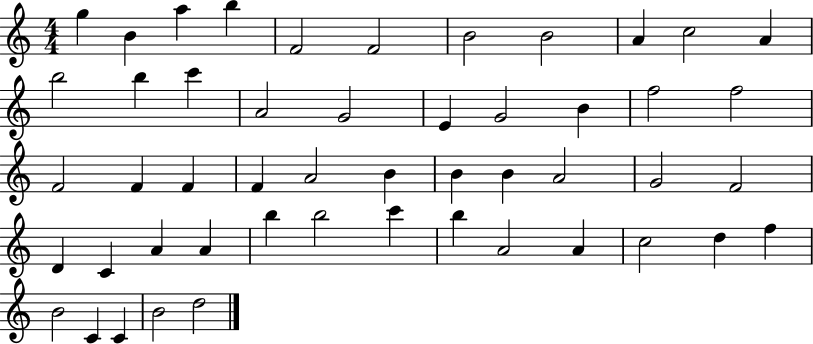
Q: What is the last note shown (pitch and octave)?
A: D5